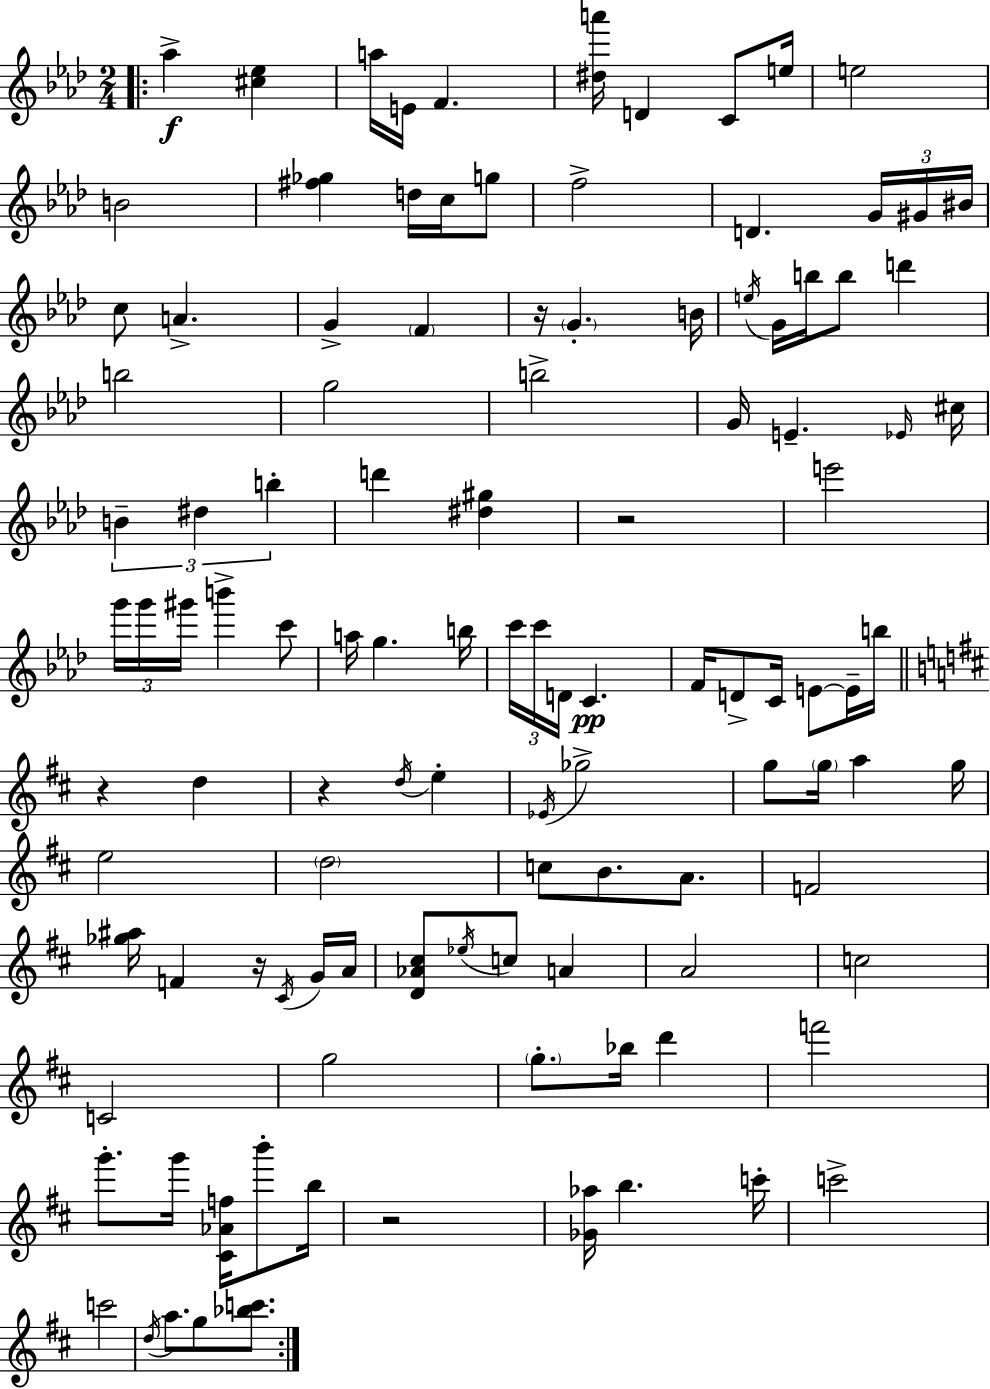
{
  \clef treble
  \numericTimeSignature
  \time 2/4
  \key aes \major
  \repeat volta 2 { \bar ".|:" aes''4->\f <cis'' ees''>4 | a''16 e'16 f'4. | <dis'' a'''>16 d'4 c'8 e''16 | e''2 | \break b'2 | <fis'' ges''>4 d''16 c''16 g''8 | f''2-> | d'4. \tuplet 3/2 { g'16 gis'16 bis'16 } | \break c''8 a'4.-> | g'4-> \parenthesize f'4 | r16 \parenthesize g'4.-. b'16 | \acciaccatura { e''16 } g'16 b''16 b''8 d'''4 | \break b''2 | g''2 | b''2-> | g'16 e'4.-- \grace { ees'16 } cis''16 | \break \tuplet 3/2 { b'4-- dis''4 b''4-. } | d'''4 <dis'' gis''>4 | r2 | e'''2 | \break \tuplet 3/2 { g'''16 g'''16 gis'''16 } b'''4-> c'''8 | a''16 g''4. b''16 | \tuplet 3/2 { c'''16 c'''16 d'16 } c'4.\pp | f'16 d'8-> c'16 e'8~ e'16-- b''16 | \break \bar "||" \break \key d \major r4 d''4 | r4 \acciaccatura { d''16 } e''4-. | \acciaccatura { ees'16 } ges''2-> | g''8 \parenthesize g''16 a''4 g''16 | \break e''2 | \parenthesize d''2 | c''8 b'8. a'8. | f'2 | \break <ges'' ais''>16 f'4 r16 \acciaccatura { cis'16 } g'16 a'16 | <d' aes' cis''>8 \acciaccatura { ees''16 } c''8 a'4 | a'2 | c''2 | \break c'2 | g''2 | \parenthesize g''8.-. bes''16 d'''4 | f'''2 | \break g'''8.-. g'''16 <cis' aes' f''>16 b'''8-. b''16 | r2 | <ges' aes''>16 b''4. c'''16-. | c'''2-> | \break c'''2 | \acciaccatura { d''16 } a''8. g''8 <bes'' c'''>8. | }
}